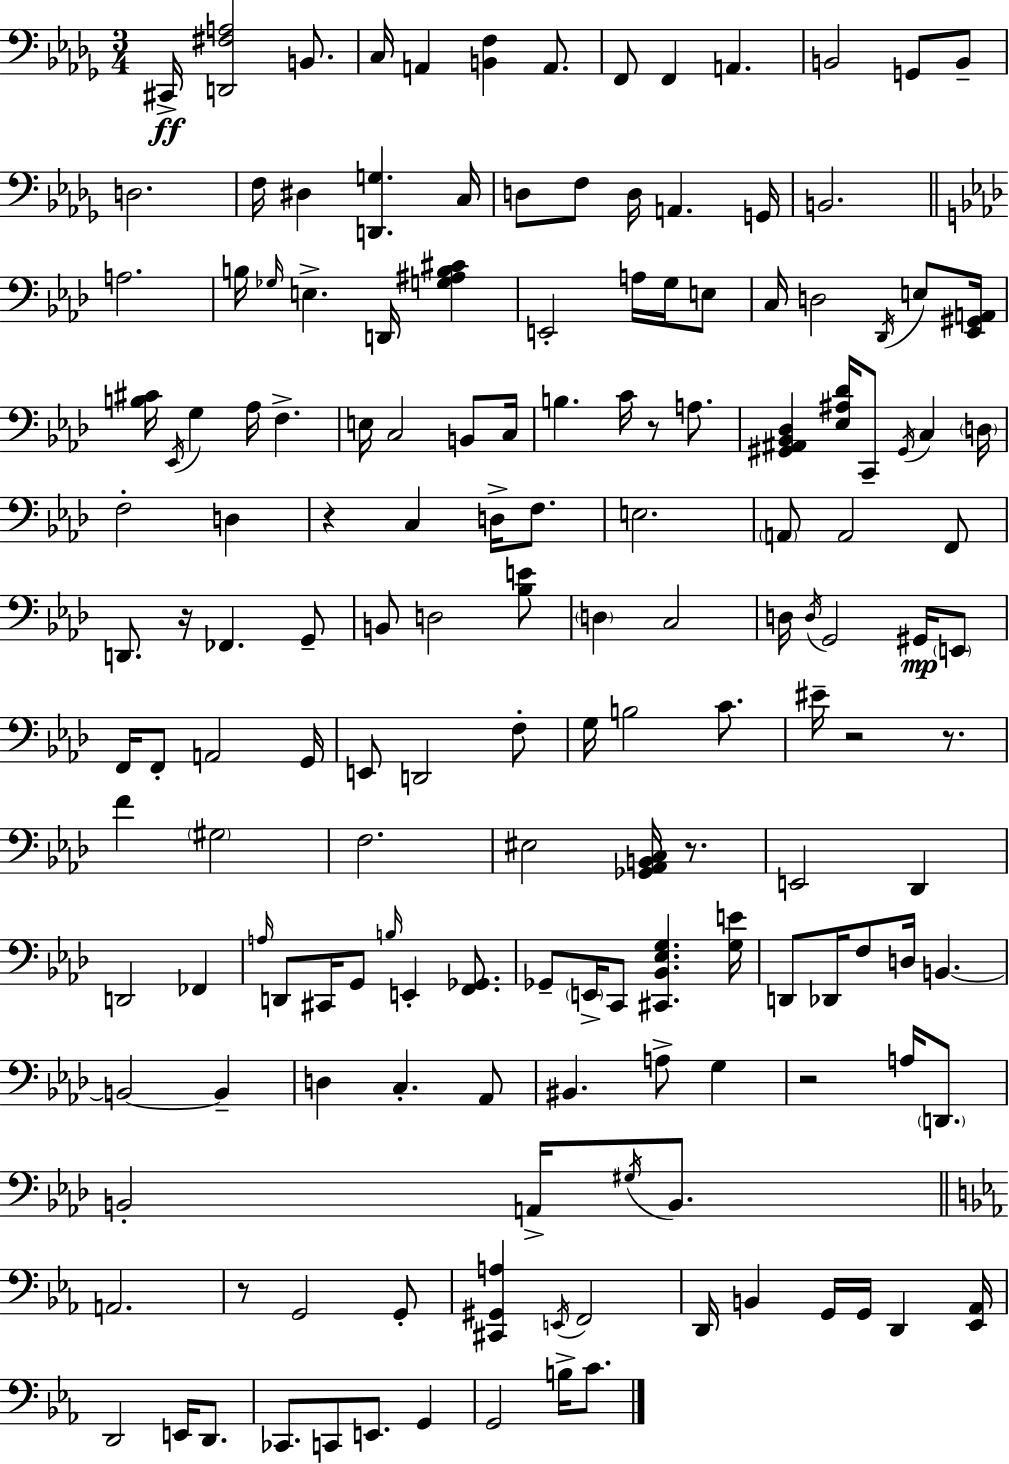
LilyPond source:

{
  \clef bass
  \numericTimeSignature
  \time 3/4
  \key bes \minor
  cis,16->\ff <d, fis a>2 b,8. | c16 a,4 <b, f>4 a,8. | f,8 f,4 a,4. | b,2 g,8 b,8-- | \break d2. | f16 dis4 <d, g>4. c16 | d8 f8 d16 a,4. g,16 | b,2. | \break \bar "||" \break \key aes \major a2. | b16 \grace { ges16 } e4.-> d,16 <g ais b cis'>4 | e,2-. a16 g16 e8 | c16 d2 \acciaccatura { des,16 } e8 <ees, gis, a,>16 | \break <b cis'>16 \acciaccatura { ees,16 } g4 aes16 f4.-> | e16 c2 b,8 c16 | b4. c'16 r8 a8. | <gis, ais, bes, des>4 <ees ais des'>16 c,8-- \acciaccatura { gis,16 } c4 \parenthesize d16 | \break f2-. d4 | r4 c4 d16-> f8. | e2. | \parenthesize a,8 a,2 f,8 | \break d,8. r16 fes,4. g,8-- | b,8 d2 <bes e'>8 | \parenthesize d4 c2 | d16 \acciaccatura { d16 } g,2 gis,16\mp \parenthesize e,8 | \break f,16 f,8-. a,2 g,16 | e,8 d,2 f8-. | g16 b2 c'8. | eis'16-- r2 r8. | \break f'4 \parenthesize gis2 | f2. | eis2 <ges, aes, b, c>16 r8. | e,2 des,4 | \break d,2 fes,4 | \grace { a16 } d,8 cis,16 g,8 \grace { b16 } e,4-. <f, ges,>8. | ges,8-- \parenthesize e,16-> c,8 <cis, bes, ees g>4. <g e'>16 | d,8 des,16 f8 d16 b,4.~ | \break b,2~ b,4-- | d4 c4.-. aes,8 | bis,4. a8-> g4 | r2 a16 \parenthesize d,8. | \break b,2-. a,16-> \acciaccatura { gis16 } b,8. | \bar "||" \break \key ees \major a,2. | r8 g,2 g,8-. | <cis, gis, a>4 \acciaccatura { e,16 } f,2 | d,16 b,4 g,16 g,16 d,4 <ees, aes,>16 | \break d,2 e,16 d,8. | ces,8. c,8 e,8. g,4 | g,2 b16-> c'8. | \bar "|."
}